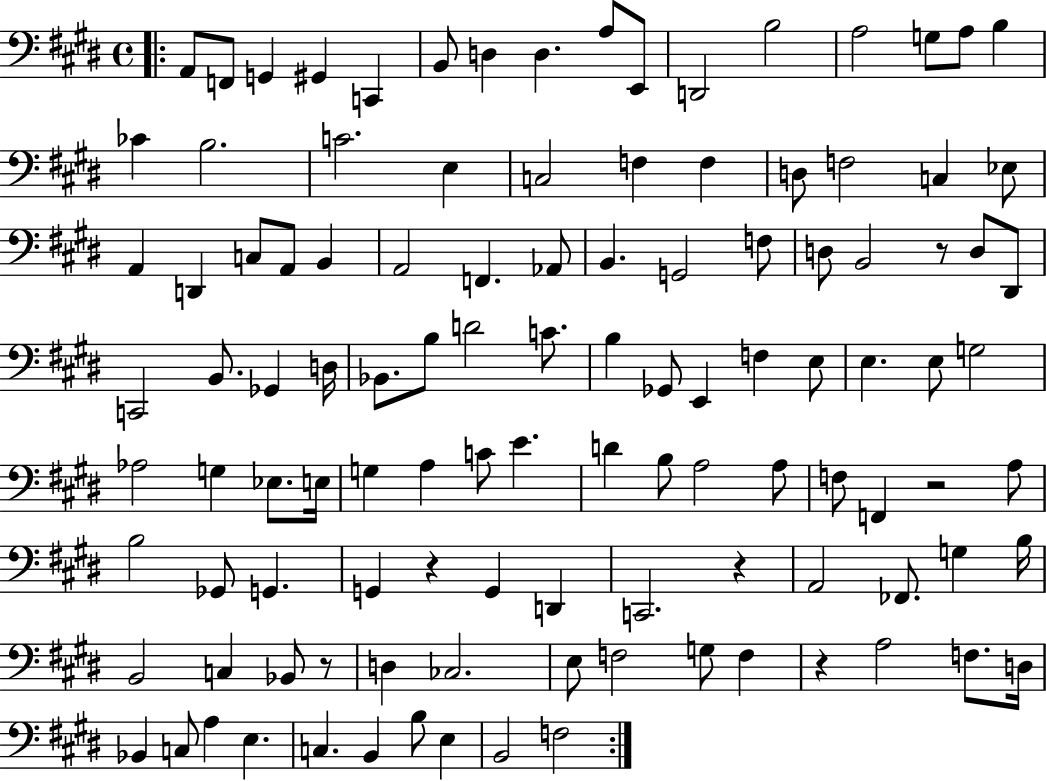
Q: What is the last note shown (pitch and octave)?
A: F3